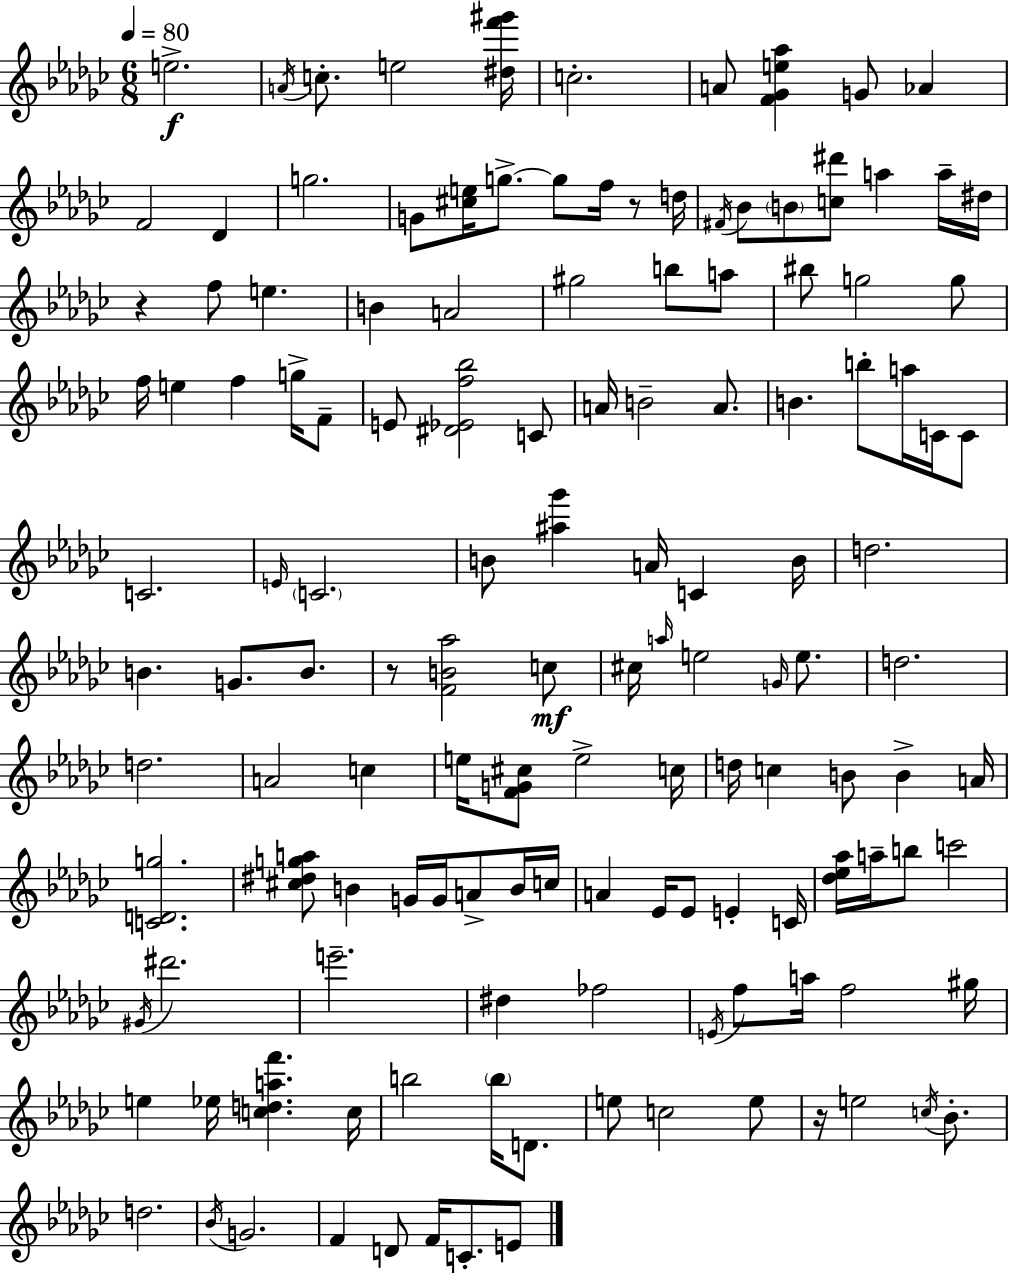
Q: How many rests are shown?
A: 4